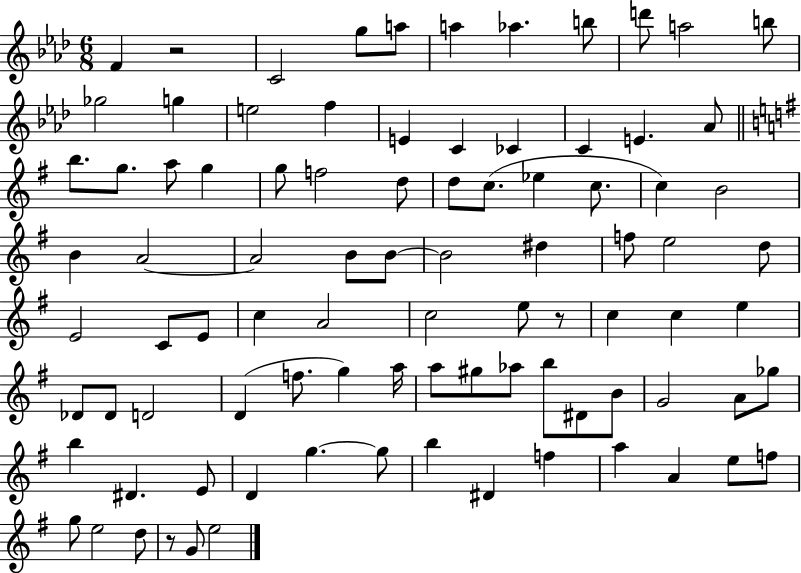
F4/q R/h C4/h G5/e A5/e A5/q Ab5/q. B5/e D6/e A5/h B5/e Gb5/h G5/q E5/h F5/q E4/q C4/q Cb4/q C4/q E4/q. Ab4/e B5/e. G5/e. A5/e G5/q G5/e F5/h D5/e D5/e C5/e. Eb5/q C5/e. C5/q B4/h B4/q A4/h A4/h B4/e B4/e B4/h D#5/q F5/e E5/h D5/e E4/h C4/e E4/e C5/q A4/h C5/h E5/e R/e C5/q C5/q E5/q Db4/e Db4/e D4/h D4/q F5/e. G5/q A5/s A5/e G#5/e Ab5/e B5/e D#4/e B4/e G4/h A4/e Gb5/e B5/q D#4/q. E4/e D4/q G5/q. G5/e B5/q D#4/q F5/q A5/q A4/q E5/e F5/e G5/e E5/h D5/e R/e G4/e E5/h